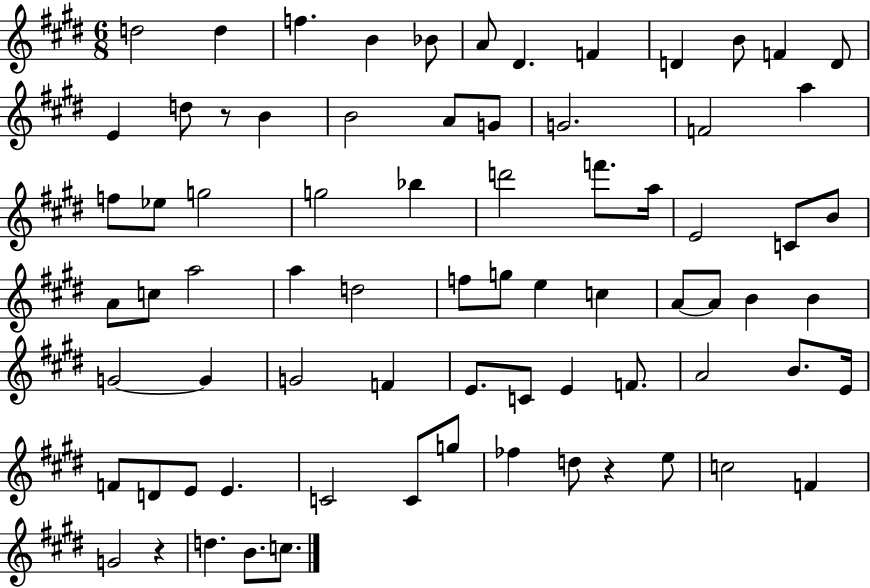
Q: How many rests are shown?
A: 3